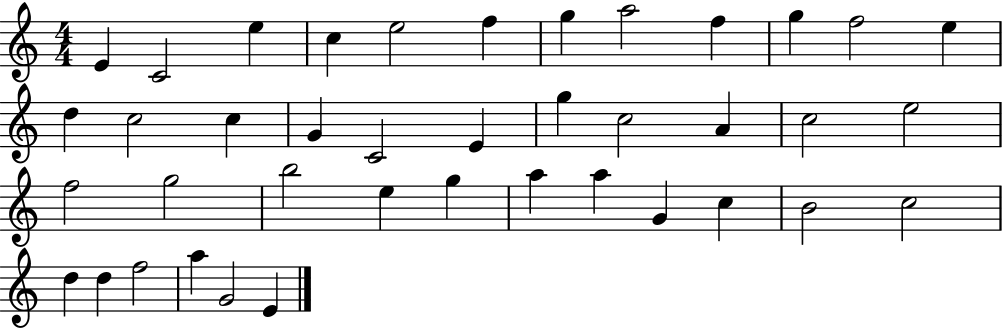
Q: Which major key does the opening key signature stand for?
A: C major